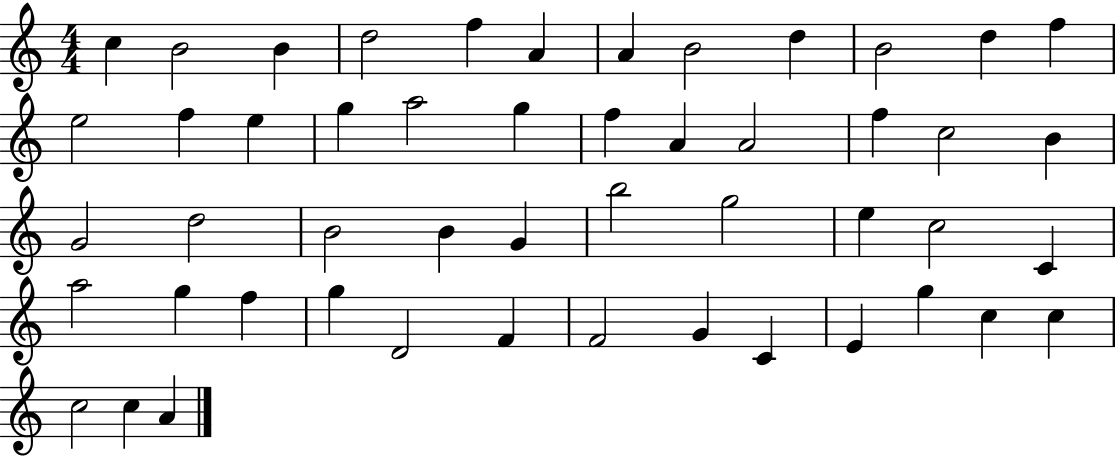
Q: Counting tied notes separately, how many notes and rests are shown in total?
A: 50